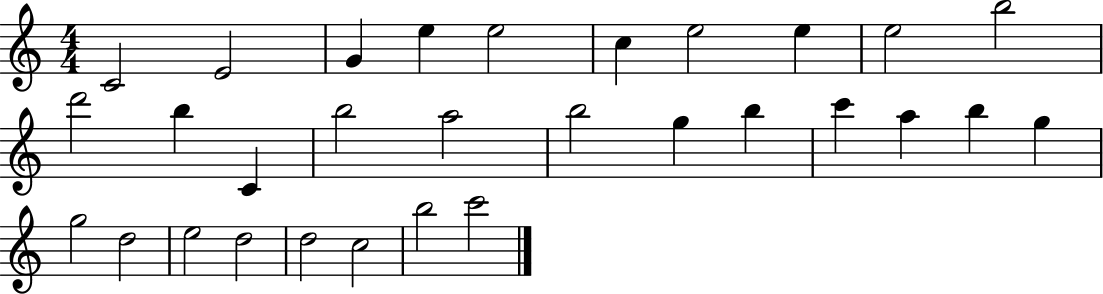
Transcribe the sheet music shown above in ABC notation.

X:1
T:
M:4/4
L:1/8
K:C
C4 E4 | G2 e2 e4 | c2 e4 e2 | e4 b4 |
d'4 b2 C2 | b4 a4 | b4 g2 b2 | c'2 a2 b2 g2 |
g4 d4 | e4 d4 | d4 c4 | b4 c'4 |]